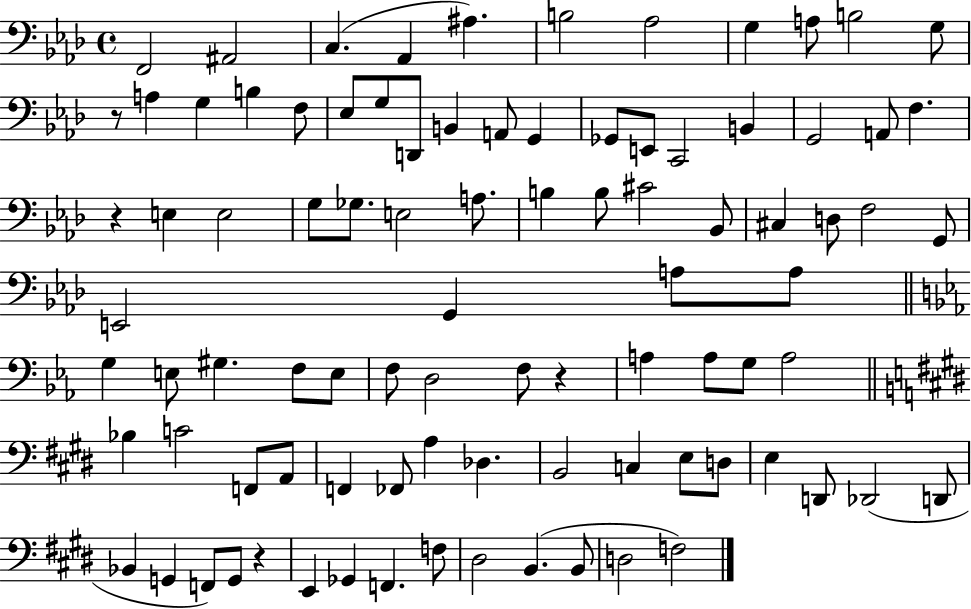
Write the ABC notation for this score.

X:1
T:
M:C
L:1/8
K:Ab clef=bass
F,,4 ^A,,4 | (C,3 A,,2 ^A,3) | =B,4 A,4 | G,2 =A, =B,4 G, |
z =A,2 G,2 =B,2 F, | E, G, =D,, =B,,2 =A,, G,,2 | _G,, =E,, C,,4 =B,,2 | G,,4 =A,, F,3 |
z2 =E,2 =E,4 | G, _G,3/2 =E,4 =A,3/2 | =B,2 =B, ^C4 _B,, | ^C,2 =D, F,4 G,, |
=E,,4 G,,2 =A, =A, ||
K:Eb clef=bass
G,2 =E, ^G,3 F, =E, | F, D,4 F, z2 | =A,2 =A, G, =A,4 ||
K:E clef=bass
_B,2 =C4 =F,, A,, | =F,,2 _F,, A,2 _D,3 | B,,4 =C,2 E, =D, | E,2 =D,, (_D,,4 =D,, |
_B,,2 =G,,2 =F,,) =G,, z2 | E,,2 _G,,2 =F,,3 =F, | D,4 (B,,3 B,, | =D,4 =F,4) |]